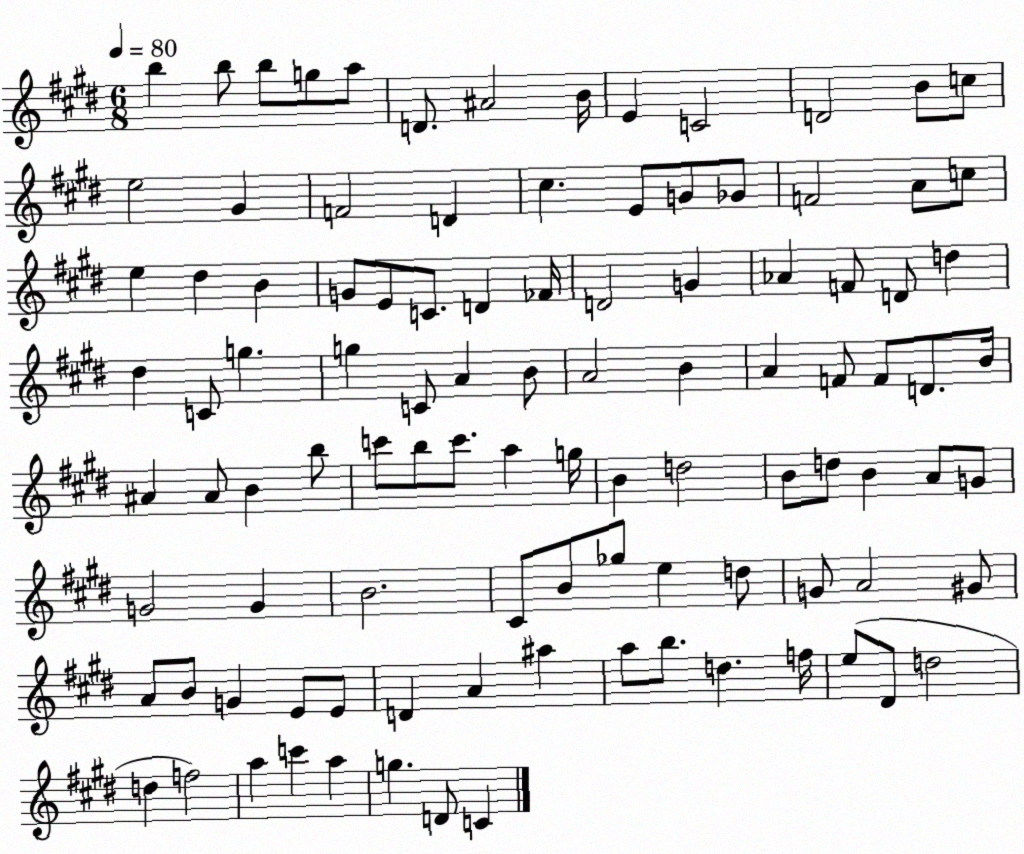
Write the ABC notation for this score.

X:1
T:
M:6/8
L:1/8
Q:1/4=80
K:E
b2 b b =g a | =D3/2 ^A4 B/2 | E2 =C4 | =D4 B =c |
e4 G2 | =F4 =D2 | c3 E =G _G | =F4 A =c |
e2 d2 B2 | =G E =C3/2 =D2 _F/2 | =D4 =G2 | _A2 =F =D =d2 |
d2 =C =g3 | =g2 =C A2 B | A4 B2 | A2 =F =F =D3/2 B/2 |
^A2 ^A B2 b | =c' b =c'3/2 a2 =g/2 | B2 =d4 | B =d B2 A =G |
=G4 =G2 | B6 | C B _g e2 =d | =G A4 ^G |
A B =G2 E E | =D2 A2 ^a2 | a b3/2 =d3 =f/2 | (e D =d4 |
=d2 =f4) | a2 =c'2 a2 | =g3 =D =C2 |]